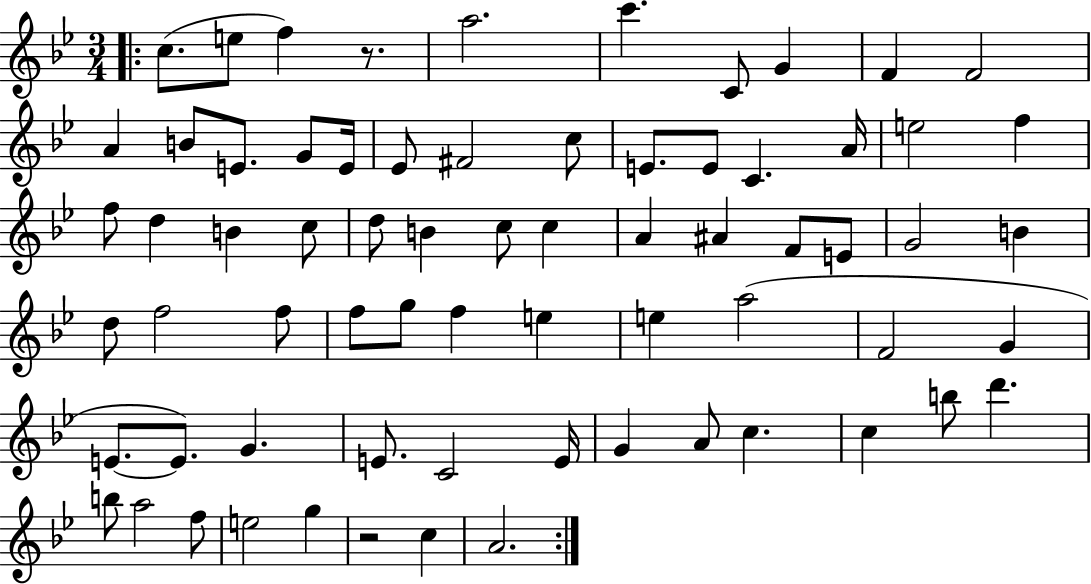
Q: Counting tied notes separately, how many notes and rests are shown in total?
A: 69